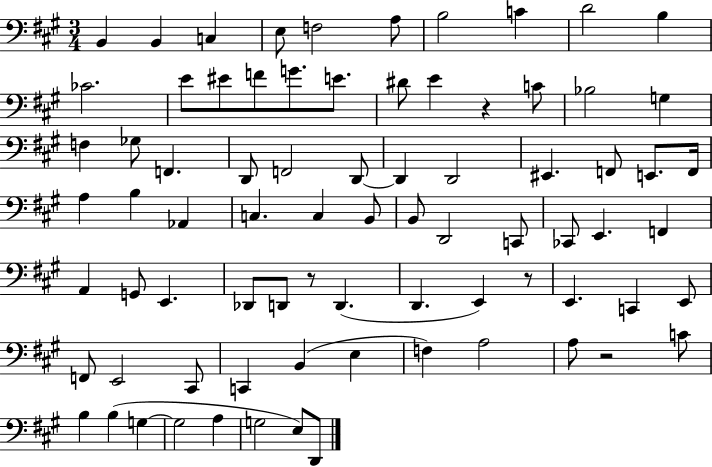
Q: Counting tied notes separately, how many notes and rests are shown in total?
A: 78